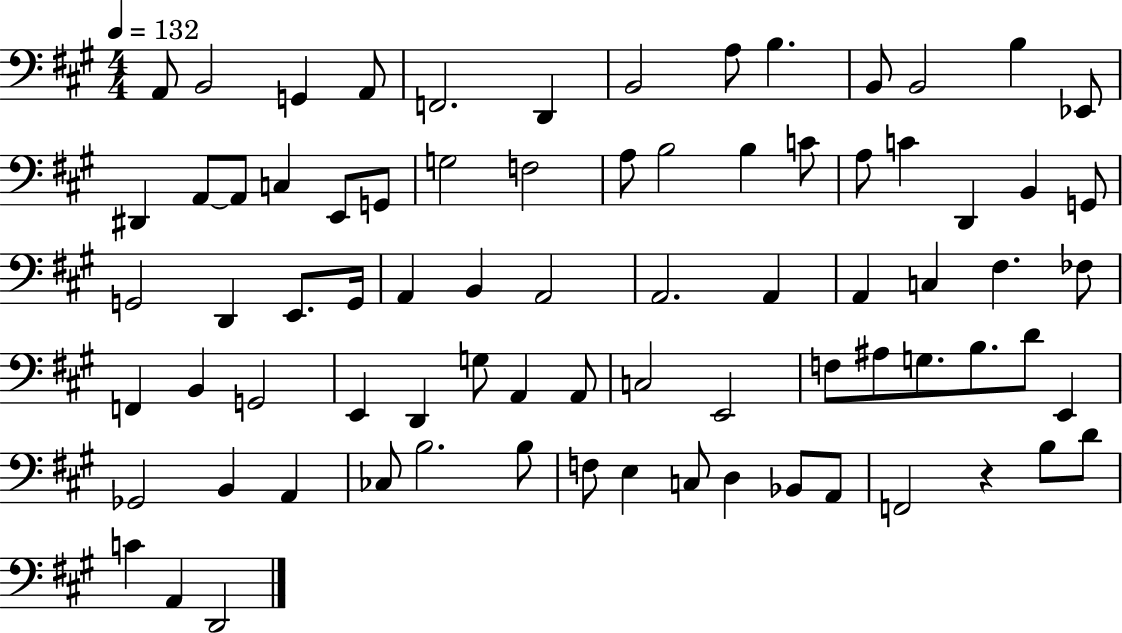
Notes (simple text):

A2/e B2/h G2/q A2/e F2/h. D2/q B2/h A3/e B3/q. B2/e B2/h B3/q Eb2/e D#2/q A2/e A2/e C3/q E2/e G2/e G3/h F3/h A3/e B3/h B3/q C4/e A3/e C4/q D2/q B2/q G2/e G2/h D2/q E2/e. G2/s A2/q B2/q A2/h A2/h. A2/q A2/q C3/q F#3/q. Fb3/e F2/q B2/q G2/h E2/q D2/q G3/e A2/q A2/e C3/h E2/h F3/e A#3/e G3/e. B3/e. D4/e E2/q Gb2/h B2/q A2/q Cb3/e B3/h. B3/e F3/e E3/q C3/e D3/q Bb2/e A2/e F2/h R/q B3/e D4/e C4/q A2/q D2/h